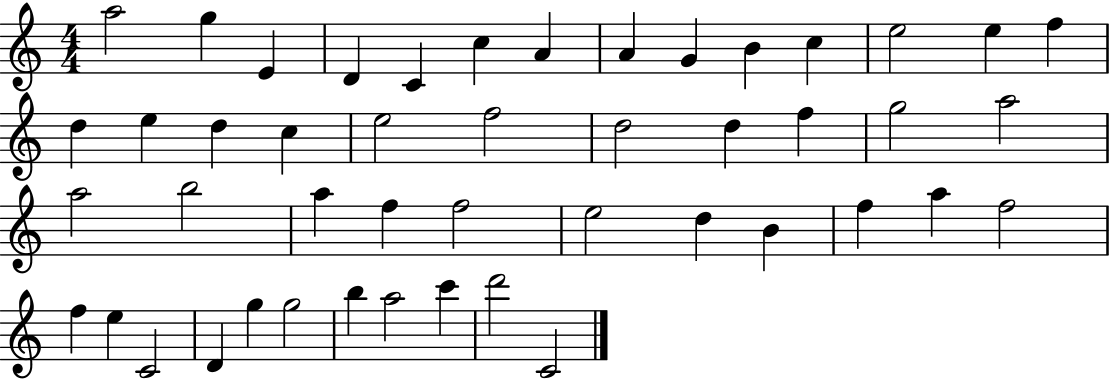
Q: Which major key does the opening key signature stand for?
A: C major